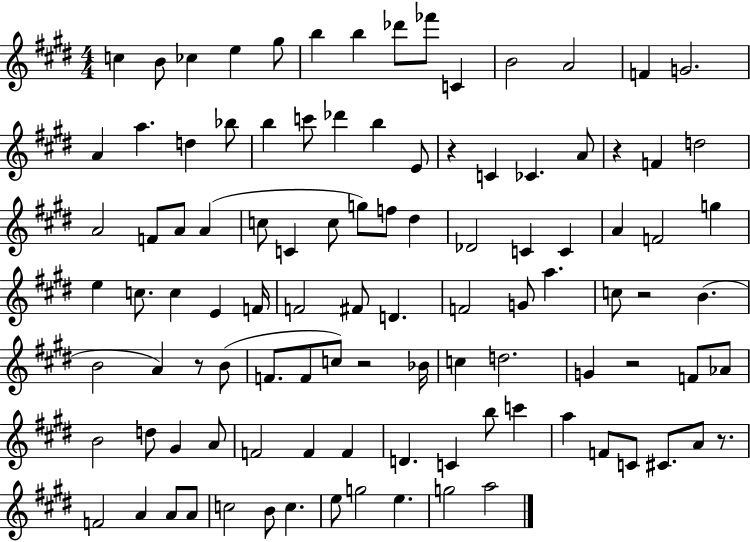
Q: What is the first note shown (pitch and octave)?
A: C5